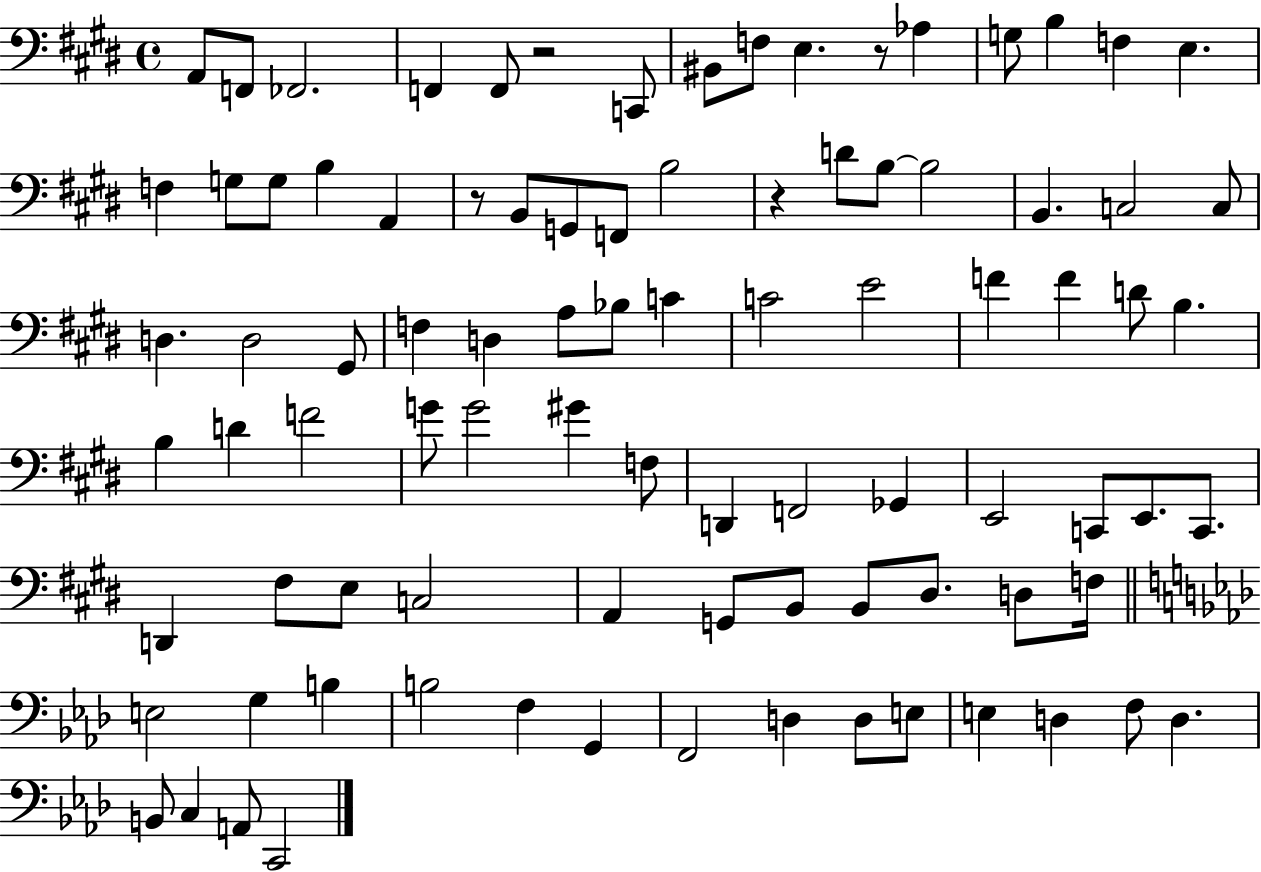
X:1
T:
M:C
L:1/8
K:E clef=bass
A,, =F,, _F,,6 | =F,,2 =F,, z4 =C,, | ^B,, =F, E,3 z _A,2 | =G, B,2 =F,2 E,3 |
=F,2 =G, =G, B,2 A,,2 | z B,, =G,, =F,, B,4 | z2 =D B,- B,4 | B,,3 =C,4 =C, |
=D,3 =D,4 G,, | =F,2 =D,2 A, _B, =C2 | =C4 E4 | =F2 =F2 =D B,3 |
B,2 =D2 =F4 | =G =G4 ^G2 =F, | =D,,2 =F,,4 _G,,2 | E,,4 =C,, E,,3/2 =C,,3/2 |
=D,,2 F, E, =C,4 | A,,2 =G,, B,, B,, D,3/2 =D, =F,/2 ||
K:Ab clef=bass
=E,4 G,2 =B,2 | =B,4 F,2 G,,2 | F,,4 =D,2 =D, =E, | =E,2 =D,2 F, =D,3 |
=B,, C,2 =A,, C,,4 |]